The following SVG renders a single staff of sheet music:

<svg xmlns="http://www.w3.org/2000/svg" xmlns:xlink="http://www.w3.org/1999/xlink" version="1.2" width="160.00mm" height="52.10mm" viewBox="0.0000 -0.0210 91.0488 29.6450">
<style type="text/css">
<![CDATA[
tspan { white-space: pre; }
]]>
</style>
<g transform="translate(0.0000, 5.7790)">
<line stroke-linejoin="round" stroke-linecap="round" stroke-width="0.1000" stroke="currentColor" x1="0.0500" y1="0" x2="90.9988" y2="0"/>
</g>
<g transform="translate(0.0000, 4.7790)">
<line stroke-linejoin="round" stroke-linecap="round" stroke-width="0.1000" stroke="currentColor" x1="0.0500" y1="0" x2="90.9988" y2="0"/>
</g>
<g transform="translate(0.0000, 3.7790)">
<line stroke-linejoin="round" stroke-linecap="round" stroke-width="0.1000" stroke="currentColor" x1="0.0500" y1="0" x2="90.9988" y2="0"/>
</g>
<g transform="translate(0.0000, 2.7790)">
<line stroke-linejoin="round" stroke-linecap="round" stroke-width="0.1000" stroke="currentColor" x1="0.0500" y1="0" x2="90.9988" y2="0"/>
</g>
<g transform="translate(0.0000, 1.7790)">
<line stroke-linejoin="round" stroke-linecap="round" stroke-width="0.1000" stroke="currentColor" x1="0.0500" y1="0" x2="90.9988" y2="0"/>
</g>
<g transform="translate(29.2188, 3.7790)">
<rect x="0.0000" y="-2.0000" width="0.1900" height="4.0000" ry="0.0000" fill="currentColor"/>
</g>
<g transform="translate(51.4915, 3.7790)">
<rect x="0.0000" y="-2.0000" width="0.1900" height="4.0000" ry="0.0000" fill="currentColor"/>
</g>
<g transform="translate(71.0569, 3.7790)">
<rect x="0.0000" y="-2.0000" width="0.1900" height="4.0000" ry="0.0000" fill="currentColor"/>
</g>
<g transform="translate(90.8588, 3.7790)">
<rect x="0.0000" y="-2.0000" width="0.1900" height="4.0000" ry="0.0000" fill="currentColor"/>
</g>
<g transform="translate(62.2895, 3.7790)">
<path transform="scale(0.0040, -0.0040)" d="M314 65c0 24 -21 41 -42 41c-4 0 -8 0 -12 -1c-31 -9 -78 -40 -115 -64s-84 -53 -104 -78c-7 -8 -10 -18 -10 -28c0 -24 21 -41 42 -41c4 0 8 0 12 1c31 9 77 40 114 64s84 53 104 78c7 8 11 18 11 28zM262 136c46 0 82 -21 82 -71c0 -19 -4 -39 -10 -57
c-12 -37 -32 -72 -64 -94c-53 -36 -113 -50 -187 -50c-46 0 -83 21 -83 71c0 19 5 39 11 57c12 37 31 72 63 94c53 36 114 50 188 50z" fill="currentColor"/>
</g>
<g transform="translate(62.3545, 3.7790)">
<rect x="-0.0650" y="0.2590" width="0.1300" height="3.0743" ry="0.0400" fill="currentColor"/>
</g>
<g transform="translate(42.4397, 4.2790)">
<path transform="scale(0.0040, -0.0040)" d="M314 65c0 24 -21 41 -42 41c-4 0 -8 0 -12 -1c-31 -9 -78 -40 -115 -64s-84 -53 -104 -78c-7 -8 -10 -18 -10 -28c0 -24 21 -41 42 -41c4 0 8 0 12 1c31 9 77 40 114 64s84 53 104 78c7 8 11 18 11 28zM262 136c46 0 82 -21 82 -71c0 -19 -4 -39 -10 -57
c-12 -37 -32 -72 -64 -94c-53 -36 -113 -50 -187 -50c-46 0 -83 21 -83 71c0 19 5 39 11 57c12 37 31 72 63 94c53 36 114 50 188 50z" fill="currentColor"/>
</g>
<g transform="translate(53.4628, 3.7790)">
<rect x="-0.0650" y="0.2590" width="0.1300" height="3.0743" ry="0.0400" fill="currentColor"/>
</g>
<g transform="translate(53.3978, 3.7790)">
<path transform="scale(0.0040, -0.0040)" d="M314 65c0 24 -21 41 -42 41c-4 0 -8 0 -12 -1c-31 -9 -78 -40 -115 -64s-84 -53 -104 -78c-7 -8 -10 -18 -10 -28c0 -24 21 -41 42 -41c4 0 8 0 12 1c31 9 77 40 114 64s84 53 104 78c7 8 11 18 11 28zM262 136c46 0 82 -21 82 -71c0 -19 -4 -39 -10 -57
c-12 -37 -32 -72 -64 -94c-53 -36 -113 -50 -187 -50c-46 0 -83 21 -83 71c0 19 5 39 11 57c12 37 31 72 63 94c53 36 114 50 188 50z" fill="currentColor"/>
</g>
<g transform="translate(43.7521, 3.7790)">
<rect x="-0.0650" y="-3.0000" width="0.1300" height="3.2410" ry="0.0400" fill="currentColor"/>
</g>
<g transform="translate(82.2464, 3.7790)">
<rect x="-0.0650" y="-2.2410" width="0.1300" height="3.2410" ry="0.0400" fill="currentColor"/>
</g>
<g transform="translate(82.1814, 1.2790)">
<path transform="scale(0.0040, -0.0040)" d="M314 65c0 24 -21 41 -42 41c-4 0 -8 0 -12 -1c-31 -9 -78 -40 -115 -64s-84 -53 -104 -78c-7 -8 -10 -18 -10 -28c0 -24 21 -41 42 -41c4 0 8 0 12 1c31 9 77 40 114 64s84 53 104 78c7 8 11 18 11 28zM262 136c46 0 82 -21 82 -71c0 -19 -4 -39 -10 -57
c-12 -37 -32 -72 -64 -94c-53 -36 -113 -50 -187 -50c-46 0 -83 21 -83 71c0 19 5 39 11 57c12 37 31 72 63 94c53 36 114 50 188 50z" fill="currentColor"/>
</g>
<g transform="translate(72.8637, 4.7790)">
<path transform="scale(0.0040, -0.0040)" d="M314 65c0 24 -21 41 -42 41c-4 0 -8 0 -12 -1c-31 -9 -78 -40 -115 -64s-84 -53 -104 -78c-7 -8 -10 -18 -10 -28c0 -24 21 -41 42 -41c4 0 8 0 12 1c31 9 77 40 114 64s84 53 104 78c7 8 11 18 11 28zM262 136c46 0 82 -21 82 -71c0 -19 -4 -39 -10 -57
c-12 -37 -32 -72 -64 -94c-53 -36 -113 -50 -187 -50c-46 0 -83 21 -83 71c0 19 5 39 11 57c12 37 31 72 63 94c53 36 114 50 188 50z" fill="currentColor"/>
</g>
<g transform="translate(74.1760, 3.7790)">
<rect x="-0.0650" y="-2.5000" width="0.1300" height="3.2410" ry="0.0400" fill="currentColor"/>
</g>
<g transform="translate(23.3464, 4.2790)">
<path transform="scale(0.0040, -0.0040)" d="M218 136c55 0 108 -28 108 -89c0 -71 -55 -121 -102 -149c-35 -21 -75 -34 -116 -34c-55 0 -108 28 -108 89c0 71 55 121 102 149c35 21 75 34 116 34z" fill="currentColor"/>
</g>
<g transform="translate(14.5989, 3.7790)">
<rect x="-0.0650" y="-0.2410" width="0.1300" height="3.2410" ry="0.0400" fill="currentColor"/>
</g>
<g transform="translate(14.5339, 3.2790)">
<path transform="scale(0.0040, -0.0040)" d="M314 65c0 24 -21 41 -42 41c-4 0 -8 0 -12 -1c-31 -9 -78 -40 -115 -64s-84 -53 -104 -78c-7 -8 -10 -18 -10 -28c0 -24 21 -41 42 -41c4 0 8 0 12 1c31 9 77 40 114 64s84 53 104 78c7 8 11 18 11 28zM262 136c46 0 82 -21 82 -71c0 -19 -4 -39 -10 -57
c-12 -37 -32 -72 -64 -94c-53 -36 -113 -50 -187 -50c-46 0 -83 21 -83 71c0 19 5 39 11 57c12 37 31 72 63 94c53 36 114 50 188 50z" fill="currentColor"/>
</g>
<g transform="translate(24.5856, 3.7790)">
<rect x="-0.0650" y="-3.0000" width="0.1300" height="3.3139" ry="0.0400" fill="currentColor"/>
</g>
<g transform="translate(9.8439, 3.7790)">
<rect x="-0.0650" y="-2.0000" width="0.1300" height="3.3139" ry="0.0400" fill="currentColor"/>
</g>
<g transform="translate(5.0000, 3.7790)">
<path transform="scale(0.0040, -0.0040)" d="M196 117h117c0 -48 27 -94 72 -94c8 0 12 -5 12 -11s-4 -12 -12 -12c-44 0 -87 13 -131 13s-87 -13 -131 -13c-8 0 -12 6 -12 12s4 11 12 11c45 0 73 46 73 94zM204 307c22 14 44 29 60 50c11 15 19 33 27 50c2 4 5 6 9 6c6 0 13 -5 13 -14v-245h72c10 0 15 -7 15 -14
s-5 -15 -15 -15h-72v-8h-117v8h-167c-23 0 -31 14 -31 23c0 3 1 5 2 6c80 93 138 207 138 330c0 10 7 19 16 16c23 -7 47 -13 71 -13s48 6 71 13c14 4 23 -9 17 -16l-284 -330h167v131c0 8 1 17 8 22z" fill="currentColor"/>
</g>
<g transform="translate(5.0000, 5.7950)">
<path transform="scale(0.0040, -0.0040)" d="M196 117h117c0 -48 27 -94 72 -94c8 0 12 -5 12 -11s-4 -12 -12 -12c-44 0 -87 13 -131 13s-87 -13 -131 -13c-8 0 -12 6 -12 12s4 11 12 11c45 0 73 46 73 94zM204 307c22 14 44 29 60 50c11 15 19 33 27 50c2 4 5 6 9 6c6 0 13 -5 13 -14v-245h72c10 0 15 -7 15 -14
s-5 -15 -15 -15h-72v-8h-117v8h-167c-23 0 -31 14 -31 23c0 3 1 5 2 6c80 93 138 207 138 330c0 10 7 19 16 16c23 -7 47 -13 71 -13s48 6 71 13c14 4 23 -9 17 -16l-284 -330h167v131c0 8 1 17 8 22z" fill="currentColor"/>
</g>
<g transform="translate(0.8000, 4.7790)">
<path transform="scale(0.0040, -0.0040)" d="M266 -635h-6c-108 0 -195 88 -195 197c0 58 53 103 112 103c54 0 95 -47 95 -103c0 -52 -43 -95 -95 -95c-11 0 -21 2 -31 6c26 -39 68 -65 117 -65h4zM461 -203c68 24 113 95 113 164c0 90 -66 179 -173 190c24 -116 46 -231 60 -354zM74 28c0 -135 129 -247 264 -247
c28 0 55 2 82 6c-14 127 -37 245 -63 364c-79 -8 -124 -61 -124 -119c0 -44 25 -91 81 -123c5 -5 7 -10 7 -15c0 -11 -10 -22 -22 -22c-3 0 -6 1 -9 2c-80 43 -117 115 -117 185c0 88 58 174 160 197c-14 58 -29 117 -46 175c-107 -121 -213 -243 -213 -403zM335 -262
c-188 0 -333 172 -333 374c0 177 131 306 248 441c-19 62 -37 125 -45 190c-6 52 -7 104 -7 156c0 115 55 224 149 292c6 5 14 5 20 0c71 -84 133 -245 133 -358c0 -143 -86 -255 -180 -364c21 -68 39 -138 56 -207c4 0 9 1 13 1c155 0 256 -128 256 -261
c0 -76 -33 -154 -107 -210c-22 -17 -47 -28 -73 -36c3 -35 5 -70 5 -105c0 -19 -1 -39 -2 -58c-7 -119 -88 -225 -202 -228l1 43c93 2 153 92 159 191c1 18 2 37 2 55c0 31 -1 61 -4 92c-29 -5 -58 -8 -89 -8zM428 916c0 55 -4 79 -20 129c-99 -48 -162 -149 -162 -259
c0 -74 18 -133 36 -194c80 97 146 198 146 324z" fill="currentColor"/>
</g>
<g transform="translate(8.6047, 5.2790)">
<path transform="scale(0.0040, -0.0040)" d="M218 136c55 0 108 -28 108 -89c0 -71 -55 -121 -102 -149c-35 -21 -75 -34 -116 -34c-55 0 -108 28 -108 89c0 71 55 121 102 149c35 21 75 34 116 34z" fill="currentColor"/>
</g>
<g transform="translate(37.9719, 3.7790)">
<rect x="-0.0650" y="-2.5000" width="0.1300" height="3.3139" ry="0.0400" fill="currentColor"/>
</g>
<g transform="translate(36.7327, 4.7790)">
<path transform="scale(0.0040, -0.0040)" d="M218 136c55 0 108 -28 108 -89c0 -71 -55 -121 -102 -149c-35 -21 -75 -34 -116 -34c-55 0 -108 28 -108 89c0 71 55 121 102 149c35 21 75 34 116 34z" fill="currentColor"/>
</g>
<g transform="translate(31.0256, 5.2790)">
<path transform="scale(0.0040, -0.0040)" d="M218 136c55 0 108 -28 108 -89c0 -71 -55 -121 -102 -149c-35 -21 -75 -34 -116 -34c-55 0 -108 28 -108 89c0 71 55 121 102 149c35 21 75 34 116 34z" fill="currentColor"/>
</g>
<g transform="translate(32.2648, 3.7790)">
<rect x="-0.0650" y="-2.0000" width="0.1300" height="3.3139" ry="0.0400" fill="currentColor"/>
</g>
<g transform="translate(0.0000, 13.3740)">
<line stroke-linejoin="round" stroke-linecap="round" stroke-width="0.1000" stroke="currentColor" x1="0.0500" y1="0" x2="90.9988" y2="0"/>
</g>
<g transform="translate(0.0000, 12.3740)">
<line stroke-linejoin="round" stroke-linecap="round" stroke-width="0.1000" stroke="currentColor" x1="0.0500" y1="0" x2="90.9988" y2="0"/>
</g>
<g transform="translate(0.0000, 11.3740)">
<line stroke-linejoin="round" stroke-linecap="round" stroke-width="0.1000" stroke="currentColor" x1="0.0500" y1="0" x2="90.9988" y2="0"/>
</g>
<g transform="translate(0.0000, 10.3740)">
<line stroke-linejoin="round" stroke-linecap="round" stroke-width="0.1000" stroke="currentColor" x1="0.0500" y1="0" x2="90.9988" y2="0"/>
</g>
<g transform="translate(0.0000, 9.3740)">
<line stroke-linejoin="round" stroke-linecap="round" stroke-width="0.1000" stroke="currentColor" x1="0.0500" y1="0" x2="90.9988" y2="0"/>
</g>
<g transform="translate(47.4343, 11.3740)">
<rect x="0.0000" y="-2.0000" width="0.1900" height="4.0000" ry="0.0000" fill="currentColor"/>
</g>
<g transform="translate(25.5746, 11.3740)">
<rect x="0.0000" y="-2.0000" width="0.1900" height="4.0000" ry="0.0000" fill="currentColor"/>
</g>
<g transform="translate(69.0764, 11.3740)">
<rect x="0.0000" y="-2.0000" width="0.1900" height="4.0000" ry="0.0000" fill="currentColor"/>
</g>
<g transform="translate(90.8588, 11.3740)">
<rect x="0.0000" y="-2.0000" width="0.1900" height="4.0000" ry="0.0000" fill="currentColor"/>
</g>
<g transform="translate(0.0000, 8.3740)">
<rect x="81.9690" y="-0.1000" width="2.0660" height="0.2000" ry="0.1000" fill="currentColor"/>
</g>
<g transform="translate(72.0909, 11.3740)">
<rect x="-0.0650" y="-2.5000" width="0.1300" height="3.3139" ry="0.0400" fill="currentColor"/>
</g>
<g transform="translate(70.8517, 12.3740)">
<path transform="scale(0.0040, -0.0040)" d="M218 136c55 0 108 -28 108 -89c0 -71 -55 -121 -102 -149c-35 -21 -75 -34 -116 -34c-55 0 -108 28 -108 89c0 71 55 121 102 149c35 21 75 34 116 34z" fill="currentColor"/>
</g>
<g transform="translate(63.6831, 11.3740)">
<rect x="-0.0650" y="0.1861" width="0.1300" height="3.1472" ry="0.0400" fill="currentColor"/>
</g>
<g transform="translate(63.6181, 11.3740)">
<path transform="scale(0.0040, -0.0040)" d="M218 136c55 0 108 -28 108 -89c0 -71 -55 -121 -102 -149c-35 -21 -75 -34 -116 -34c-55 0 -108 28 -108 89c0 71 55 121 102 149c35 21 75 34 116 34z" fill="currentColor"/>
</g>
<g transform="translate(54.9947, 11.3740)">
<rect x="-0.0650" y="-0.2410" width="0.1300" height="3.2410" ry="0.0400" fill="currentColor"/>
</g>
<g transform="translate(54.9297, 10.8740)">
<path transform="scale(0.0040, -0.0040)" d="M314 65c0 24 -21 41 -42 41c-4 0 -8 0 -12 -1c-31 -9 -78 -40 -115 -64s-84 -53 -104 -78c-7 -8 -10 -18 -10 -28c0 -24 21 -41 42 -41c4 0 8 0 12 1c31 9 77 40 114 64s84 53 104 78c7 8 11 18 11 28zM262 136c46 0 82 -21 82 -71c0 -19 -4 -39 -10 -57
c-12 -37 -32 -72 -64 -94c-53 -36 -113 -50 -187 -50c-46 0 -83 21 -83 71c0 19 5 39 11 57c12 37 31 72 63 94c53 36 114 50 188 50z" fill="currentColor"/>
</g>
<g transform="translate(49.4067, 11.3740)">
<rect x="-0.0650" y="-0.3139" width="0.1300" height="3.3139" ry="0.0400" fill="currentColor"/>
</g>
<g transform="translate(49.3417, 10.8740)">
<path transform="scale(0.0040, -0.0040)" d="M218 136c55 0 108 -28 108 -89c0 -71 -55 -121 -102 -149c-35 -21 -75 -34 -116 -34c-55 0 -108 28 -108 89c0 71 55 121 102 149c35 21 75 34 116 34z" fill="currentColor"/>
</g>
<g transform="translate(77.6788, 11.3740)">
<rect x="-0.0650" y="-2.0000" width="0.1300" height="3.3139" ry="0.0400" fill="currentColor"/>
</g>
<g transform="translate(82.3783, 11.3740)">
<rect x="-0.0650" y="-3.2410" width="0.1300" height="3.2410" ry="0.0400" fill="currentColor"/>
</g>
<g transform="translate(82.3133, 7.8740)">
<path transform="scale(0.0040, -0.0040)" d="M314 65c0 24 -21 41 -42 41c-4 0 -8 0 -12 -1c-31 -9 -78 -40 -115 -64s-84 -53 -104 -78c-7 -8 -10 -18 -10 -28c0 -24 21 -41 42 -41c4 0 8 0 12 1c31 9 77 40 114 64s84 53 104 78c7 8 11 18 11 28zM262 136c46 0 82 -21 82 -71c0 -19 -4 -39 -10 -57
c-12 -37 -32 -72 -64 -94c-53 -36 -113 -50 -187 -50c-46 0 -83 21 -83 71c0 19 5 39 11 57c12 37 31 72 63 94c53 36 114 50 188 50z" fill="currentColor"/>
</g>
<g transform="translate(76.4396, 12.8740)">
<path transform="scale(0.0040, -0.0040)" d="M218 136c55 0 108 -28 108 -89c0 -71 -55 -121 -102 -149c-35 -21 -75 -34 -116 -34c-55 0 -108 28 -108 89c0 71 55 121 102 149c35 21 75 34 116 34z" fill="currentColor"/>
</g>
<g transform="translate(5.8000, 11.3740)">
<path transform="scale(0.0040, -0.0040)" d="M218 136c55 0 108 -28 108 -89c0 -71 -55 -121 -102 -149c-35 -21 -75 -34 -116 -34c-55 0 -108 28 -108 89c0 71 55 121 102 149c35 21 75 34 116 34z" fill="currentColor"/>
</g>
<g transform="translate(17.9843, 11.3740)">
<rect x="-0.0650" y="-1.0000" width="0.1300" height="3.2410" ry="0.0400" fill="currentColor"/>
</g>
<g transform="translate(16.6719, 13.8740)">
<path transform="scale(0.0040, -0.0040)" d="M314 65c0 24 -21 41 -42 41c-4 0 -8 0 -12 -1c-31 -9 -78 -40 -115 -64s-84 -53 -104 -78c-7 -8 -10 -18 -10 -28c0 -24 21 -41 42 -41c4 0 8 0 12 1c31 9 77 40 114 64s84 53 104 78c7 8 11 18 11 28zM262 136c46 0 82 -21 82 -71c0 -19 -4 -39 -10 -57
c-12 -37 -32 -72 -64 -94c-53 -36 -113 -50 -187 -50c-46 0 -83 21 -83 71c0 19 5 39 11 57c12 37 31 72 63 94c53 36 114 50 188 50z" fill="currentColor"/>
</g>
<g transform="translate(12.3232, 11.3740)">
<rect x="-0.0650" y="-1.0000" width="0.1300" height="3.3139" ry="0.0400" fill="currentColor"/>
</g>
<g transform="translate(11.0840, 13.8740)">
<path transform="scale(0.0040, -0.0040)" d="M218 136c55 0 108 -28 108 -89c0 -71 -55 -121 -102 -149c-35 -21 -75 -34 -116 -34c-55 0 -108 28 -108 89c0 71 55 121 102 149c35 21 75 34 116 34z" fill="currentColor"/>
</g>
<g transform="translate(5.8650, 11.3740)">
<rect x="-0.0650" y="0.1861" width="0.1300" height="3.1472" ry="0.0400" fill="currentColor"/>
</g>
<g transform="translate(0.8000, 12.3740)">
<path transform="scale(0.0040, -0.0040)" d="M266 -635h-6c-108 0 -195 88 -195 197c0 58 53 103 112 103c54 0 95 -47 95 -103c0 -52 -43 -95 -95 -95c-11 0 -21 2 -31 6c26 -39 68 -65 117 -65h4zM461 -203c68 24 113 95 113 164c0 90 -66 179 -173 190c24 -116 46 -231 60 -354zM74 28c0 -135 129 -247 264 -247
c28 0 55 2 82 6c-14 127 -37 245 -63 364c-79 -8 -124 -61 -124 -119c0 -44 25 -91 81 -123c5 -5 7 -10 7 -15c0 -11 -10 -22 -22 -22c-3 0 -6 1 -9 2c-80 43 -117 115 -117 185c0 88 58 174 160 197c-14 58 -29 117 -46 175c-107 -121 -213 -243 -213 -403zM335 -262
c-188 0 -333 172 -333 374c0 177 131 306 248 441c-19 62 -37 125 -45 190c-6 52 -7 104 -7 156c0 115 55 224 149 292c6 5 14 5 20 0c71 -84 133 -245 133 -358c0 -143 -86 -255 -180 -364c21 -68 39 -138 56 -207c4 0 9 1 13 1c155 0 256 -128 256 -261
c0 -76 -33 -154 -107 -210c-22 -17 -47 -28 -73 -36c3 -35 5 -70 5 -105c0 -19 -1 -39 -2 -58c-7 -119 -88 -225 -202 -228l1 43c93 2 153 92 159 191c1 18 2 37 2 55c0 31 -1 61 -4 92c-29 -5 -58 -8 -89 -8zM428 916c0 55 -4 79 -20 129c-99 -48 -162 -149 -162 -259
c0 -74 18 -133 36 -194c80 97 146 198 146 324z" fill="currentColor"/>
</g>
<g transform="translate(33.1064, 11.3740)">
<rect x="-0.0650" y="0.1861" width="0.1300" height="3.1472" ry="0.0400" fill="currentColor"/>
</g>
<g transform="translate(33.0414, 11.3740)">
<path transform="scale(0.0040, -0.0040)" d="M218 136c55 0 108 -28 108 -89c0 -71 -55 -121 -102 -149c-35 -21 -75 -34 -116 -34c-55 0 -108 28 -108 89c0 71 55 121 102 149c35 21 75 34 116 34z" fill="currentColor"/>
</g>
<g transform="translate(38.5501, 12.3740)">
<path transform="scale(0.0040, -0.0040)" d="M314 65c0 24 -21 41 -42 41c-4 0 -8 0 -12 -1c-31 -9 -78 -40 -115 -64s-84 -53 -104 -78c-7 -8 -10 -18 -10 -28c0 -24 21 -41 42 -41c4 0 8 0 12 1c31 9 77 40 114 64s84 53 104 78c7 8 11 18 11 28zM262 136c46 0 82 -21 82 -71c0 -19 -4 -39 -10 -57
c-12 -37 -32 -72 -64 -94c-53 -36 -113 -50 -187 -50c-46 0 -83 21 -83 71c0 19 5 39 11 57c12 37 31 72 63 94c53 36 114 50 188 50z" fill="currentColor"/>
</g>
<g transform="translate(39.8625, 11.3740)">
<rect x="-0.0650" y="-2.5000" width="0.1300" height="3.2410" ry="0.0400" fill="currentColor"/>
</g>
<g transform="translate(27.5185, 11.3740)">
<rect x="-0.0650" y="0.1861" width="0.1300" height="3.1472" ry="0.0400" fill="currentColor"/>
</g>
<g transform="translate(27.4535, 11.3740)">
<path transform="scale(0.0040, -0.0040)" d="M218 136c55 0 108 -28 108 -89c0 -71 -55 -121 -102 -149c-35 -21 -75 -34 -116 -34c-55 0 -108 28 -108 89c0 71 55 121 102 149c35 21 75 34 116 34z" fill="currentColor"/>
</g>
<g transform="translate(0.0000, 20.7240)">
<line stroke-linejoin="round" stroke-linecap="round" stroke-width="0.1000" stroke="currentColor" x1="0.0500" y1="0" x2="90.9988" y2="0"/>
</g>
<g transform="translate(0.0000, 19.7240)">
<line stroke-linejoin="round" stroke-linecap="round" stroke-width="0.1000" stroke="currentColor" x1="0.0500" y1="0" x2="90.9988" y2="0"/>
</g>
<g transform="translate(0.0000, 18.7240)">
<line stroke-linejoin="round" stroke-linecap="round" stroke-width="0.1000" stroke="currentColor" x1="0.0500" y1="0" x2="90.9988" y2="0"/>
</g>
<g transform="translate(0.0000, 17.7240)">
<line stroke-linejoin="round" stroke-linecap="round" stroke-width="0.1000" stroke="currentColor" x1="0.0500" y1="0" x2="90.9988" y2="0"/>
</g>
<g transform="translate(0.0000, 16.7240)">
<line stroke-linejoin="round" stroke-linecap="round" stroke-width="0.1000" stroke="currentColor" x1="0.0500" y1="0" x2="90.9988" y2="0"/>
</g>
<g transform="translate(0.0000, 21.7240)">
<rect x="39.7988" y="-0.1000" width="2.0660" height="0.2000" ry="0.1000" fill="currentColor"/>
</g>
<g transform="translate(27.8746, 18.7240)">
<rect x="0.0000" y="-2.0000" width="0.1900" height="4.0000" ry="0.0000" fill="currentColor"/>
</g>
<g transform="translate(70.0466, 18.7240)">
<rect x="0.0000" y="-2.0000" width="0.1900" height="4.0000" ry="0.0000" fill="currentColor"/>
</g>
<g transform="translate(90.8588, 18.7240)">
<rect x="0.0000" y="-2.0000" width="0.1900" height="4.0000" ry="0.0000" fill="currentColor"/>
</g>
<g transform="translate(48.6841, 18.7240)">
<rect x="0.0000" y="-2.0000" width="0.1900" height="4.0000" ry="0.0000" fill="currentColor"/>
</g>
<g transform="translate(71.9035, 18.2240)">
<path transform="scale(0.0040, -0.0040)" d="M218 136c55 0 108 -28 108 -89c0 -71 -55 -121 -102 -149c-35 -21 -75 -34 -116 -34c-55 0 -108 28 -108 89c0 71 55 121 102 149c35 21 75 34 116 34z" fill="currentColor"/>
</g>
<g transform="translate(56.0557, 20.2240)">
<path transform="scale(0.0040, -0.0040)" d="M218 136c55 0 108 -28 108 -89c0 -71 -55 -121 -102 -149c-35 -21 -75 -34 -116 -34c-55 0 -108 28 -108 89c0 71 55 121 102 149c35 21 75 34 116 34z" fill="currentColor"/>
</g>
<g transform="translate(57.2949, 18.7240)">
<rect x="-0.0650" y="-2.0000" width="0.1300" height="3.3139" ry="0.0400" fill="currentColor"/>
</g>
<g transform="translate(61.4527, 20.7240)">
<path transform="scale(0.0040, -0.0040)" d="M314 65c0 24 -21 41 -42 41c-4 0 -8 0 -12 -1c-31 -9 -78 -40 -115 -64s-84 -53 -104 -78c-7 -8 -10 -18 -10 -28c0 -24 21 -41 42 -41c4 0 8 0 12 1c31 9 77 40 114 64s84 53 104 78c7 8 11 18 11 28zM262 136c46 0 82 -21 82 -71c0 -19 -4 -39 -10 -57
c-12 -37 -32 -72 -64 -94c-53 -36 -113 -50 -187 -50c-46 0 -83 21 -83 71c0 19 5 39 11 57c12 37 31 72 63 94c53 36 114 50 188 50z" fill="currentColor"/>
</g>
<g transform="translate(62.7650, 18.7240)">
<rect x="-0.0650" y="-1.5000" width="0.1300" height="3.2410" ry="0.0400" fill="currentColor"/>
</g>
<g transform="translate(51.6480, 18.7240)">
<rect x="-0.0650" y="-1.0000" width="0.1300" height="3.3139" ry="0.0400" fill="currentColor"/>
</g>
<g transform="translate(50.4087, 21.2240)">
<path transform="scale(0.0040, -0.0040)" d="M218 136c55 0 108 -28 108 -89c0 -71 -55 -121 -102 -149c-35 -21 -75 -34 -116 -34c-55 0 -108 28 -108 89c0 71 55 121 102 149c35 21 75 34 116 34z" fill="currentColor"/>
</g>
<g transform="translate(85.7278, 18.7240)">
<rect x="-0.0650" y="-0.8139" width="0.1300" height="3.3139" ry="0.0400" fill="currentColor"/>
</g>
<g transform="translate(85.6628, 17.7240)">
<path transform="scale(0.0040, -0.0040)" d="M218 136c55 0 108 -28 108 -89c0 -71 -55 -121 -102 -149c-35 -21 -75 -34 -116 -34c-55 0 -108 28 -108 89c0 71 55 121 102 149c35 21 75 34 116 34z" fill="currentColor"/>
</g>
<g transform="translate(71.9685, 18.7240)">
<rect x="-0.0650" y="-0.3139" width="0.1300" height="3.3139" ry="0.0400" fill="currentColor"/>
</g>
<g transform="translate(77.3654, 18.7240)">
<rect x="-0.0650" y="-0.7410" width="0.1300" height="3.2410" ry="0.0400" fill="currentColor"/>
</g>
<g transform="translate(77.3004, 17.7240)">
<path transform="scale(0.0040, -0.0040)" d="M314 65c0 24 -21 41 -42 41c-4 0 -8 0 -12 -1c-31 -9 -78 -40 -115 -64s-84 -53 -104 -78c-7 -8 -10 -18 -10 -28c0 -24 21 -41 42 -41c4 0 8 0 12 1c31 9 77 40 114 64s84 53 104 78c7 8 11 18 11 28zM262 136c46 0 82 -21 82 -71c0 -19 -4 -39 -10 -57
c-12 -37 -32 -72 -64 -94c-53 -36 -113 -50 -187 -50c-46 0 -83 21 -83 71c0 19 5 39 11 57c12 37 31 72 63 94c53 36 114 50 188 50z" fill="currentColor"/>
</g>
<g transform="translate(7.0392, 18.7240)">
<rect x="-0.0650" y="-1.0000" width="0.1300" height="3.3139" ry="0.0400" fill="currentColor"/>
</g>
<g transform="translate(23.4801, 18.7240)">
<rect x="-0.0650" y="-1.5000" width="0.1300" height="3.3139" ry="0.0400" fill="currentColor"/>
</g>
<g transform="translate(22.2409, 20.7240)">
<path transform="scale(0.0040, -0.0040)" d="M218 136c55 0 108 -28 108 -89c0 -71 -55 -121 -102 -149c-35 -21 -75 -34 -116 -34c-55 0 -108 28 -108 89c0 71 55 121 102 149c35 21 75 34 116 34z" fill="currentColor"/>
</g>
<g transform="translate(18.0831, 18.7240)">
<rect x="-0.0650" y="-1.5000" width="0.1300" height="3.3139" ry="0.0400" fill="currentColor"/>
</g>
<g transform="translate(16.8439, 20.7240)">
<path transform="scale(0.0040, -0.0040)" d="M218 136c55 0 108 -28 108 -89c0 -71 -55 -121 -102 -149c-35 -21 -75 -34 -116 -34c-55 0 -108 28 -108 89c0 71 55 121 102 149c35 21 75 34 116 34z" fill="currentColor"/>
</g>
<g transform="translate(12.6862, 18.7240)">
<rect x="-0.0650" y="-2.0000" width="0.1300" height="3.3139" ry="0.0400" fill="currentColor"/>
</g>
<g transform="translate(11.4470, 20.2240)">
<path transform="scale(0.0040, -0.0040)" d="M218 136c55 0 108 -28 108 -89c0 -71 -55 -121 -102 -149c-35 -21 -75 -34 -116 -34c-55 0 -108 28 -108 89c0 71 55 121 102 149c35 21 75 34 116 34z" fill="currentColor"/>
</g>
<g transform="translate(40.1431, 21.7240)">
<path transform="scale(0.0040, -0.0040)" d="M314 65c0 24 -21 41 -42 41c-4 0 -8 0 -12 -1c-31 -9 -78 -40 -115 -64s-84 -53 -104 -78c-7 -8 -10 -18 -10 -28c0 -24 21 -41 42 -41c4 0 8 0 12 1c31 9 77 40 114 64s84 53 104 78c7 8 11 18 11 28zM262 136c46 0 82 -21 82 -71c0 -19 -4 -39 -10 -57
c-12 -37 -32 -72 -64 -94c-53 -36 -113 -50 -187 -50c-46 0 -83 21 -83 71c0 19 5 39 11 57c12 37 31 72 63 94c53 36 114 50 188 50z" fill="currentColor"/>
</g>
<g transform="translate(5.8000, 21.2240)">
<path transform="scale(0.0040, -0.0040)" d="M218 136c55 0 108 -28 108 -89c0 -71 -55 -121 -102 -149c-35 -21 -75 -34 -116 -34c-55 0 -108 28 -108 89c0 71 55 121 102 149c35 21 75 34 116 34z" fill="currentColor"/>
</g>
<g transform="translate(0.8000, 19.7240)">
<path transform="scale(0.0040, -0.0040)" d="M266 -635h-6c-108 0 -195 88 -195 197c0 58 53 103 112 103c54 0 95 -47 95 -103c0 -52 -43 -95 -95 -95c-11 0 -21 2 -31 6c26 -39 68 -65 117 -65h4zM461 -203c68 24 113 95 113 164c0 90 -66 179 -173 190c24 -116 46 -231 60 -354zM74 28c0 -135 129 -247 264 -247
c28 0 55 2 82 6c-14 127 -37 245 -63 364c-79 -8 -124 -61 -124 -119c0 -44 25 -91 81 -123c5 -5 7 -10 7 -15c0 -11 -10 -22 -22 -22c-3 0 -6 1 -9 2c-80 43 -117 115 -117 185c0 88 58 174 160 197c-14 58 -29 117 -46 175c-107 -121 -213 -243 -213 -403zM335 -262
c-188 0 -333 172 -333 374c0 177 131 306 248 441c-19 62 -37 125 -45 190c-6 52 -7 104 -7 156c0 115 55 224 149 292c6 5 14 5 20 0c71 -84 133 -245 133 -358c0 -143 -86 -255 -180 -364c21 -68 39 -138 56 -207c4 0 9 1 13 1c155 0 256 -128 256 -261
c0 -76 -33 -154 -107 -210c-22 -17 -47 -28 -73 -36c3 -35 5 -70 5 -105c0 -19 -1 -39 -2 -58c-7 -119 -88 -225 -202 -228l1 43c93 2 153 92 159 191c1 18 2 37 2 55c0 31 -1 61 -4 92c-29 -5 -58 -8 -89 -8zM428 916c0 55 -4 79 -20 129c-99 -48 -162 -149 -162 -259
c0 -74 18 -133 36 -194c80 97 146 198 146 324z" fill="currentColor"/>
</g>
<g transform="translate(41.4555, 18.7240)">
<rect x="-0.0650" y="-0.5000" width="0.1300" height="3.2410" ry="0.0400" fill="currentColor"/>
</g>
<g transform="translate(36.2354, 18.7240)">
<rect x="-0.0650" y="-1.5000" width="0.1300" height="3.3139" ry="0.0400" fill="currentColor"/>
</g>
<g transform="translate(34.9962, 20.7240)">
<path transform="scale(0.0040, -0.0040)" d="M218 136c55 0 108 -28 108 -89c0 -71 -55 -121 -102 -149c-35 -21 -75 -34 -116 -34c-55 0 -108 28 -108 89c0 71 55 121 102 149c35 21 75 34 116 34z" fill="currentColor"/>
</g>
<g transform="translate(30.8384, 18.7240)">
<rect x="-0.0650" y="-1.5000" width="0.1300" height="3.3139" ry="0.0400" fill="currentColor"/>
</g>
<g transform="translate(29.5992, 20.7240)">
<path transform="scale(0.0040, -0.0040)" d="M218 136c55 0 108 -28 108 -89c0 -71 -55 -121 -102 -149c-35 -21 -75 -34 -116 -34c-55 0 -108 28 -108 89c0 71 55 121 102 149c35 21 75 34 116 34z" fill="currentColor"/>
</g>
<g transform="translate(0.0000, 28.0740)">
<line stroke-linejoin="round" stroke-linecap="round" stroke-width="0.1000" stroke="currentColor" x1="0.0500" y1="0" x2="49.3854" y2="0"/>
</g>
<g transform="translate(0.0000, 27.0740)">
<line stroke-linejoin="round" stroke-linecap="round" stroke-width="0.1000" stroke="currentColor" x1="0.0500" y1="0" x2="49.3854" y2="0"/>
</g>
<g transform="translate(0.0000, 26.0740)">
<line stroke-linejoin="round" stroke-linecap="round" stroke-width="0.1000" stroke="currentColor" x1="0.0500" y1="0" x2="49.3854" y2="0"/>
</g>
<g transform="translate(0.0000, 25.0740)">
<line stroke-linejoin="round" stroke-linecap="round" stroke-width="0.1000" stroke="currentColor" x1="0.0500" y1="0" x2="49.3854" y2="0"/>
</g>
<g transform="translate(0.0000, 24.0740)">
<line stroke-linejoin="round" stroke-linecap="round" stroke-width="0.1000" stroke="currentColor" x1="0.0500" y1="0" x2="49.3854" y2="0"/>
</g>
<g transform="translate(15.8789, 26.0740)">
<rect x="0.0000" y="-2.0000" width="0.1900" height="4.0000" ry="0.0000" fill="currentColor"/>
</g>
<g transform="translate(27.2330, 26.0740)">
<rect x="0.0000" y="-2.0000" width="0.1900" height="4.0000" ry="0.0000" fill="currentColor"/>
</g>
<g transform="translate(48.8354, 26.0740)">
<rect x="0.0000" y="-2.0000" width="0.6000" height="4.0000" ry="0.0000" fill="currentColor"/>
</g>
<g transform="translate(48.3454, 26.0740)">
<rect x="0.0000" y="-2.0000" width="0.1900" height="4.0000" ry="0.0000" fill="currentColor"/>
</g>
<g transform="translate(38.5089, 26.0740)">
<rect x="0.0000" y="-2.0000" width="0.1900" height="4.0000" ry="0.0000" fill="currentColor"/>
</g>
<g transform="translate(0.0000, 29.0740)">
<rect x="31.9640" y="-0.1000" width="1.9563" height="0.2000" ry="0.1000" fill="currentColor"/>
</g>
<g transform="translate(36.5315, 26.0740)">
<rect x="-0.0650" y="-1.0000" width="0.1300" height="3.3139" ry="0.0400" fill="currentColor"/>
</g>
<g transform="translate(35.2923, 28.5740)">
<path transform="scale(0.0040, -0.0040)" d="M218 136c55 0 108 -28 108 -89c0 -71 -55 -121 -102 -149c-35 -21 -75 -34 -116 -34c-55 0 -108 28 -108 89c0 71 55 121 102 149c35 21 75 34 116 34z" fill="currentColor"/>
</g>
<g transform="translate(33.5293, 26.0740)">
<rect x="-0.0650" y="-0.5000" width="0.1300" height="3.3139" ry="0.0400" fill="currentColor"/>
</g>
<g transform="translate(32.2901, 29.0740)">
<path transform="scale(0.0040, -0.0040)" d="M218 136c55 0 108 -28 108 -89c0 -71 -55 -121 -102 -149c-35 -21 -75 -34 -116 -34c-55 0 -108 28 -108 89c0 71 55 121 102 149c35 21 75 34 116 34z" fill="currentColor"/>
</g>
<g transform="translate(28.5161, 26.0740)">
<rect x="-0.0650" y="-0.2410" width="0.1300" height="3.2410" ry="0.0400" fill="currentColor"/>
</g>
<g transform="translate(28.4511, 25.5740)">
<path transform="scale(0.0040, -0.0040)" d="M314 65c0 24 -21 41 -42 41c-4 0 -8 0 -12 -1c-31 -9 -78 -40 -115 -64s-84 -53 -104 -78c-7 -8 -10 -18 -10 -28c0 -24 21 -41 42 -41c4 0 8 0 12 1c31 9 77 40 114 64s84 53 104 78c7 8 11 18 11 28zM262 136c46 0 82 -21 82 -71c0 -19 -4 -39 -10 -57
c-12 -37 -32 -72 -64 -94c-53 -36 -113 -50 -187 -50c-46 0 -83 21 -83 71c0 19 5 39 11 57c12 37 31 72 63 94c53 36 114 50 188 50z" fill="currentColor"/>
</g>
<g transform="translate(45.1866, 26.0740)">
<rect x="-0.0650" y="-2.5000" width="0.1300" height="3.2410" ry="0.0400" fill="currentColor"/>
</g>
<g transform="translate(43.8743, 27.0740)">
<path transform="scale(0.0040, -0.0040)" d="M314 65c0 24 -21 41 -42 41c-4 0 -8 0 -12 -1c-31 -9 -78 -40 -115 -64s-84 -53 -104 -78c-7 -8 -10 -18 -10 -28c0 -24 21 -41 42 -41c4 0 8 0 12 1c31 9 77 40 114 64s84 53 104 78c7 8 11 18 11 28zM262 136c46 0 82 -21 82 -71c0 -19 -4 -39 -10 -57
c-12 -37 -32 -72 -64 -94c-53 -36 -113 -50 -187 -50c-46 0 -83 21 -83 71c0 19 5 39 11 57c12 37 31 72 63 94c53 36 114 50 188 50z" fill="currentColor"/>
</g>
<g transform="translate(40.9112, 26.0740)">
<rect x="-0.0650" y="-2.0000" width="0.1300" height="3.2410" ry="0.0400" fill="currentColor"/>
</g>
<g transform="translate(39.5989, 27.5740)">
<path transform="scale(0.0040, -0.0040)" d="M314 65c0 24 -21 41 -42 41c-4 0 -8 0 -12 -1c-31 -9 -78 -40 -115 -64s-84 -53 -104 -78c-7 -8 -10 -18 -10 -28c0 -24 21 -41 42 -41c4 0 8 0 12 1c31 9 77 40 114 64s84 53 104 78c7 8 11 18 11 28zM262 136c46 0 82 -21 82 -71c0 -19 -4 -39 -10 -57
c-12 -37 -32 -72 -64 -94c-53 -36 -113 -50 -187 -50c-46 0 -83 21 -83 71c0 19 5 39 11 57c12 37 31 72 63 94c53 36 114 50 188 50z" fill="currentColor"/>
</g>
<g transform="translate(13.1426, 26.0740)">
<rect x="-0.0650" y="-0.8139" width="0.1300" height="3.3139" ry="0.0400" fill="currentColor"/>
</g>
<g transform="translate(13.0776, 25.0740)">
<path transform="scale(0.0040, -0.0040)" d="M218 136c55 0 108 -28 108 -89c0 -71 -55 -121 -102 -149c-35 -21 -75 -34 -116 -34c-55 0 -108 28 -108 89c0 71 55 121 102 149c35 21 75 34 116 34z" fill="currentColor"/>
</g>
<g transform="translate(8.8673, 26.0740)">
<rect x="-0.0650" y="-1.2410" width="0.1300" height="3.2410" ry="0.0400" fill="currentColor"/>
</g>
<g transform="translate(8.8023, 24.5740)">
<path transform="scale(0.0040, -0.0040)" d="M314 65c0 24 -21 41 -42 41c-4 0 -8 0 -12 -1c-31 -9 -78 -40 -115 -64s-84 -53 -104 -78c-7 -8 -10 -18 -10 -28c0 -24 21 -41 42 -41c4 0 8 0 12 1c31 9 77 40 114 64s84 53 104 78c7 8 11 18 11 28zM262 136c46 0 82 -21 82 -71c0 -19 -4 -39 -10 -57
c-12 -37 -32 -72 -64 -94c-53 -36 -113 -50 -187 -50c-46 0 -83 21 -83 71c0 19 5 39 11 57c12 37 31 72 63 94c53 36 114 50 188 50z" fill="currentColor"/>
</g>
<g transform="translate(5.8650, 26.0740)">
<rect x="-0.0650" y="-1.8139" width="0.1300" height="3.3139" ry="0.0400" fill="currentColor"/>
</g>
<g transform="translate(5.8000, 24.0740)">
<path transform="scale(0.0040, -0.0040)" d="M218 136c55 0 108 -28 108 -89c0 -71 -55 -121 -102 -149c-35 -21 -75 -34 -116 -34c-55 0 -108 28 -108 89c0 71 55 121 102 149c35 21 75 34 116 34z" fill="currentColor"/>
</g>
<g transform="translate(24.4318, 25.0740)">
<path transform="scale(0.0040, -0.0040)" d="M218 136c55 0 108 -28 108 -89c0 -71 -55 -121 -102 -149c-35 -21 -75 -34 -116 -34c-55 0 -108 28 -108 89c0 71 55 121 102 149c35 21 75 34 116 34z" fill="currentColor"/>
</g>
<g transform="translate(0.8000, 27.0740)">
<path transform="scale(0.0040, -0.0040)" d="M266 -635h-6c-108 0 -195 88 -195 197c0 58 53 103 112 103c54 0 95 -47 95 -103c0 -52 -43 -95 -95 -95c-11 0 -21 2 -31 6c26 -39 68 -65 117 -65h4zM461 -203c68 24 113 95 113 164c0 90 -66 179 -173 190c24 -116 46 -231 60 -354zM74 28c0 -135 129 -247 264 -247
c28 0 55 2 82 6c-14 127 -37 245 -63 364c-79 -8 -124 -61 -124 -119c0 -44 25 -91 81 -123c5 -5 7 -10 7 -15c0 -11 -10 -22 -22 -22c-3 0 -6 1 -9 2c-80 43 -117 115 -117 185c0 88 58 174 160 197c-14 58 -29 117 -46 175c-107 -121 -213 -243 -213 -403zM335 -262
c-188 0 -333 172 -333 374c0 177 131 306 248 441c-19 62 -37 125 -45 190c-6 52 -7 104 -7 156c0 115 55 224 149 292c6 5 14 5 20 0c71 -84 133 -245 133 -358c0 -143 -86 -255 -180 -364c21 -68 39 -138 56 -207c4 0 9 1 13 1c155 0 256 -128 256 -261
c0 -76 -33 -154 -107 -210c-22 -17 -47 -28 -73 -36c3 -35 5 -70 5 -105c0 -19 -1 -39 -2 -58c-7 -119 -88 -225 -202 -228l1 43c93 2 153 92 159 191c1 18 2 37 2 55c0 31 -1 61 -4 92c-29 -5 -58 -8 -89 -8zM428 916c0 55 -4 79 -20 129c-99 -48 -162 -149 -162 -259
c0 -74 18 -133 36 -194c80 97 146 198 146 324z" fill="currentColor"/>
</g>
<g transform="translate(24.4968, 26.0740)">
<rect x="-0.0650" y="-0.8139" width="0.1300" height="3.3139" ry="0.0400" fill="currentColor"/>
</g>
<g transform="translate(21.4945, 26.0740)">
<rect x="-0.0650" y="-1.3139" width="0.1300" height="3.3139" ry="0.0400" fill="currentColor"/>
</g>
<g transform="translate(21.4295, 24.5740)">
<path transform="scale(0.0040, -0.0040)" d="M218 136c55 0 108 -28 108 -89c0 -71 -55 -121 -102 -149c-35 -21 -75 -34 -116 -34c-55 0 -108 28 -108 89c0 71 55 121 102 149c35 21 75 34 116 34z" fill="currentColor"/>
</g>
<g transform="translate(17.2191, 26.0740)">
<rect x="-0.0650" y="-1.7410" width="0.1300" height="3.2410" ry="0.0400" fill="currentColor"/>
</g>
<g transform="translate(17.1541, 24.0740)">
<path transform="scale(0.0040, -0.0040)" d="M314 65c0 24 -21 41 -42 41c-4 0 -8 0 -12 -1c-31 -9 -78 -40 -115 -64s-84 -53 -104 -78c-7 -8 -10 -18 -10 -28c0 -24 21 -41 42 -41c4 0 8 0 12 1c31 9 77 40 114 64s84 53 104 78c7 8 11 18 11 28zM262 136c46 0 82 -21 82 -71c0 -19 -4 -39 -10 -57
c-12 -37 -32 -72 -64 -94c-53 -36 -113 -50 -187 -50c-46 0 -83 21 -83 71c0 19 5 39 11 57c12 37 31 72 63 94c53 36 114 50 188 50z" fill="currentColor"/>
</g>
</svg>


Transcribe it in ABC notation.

X:1
T:
M:4/4
L:1/8
K:C
F2 c4 A2 | F2 G2 A4 | B4 B4 | G4 g4 |
B2 D2 D4 | B2 B2 G4 | c2 c4 B2 | G2 F2 b4 |
D2 F2 E2 E2 | E2 E2 C4 | D2 F2 E4 | c2 d4 d2 |
f2 e4 d2 | f4 e2 d2 | c4 C2 D2 | F4 G4 |]